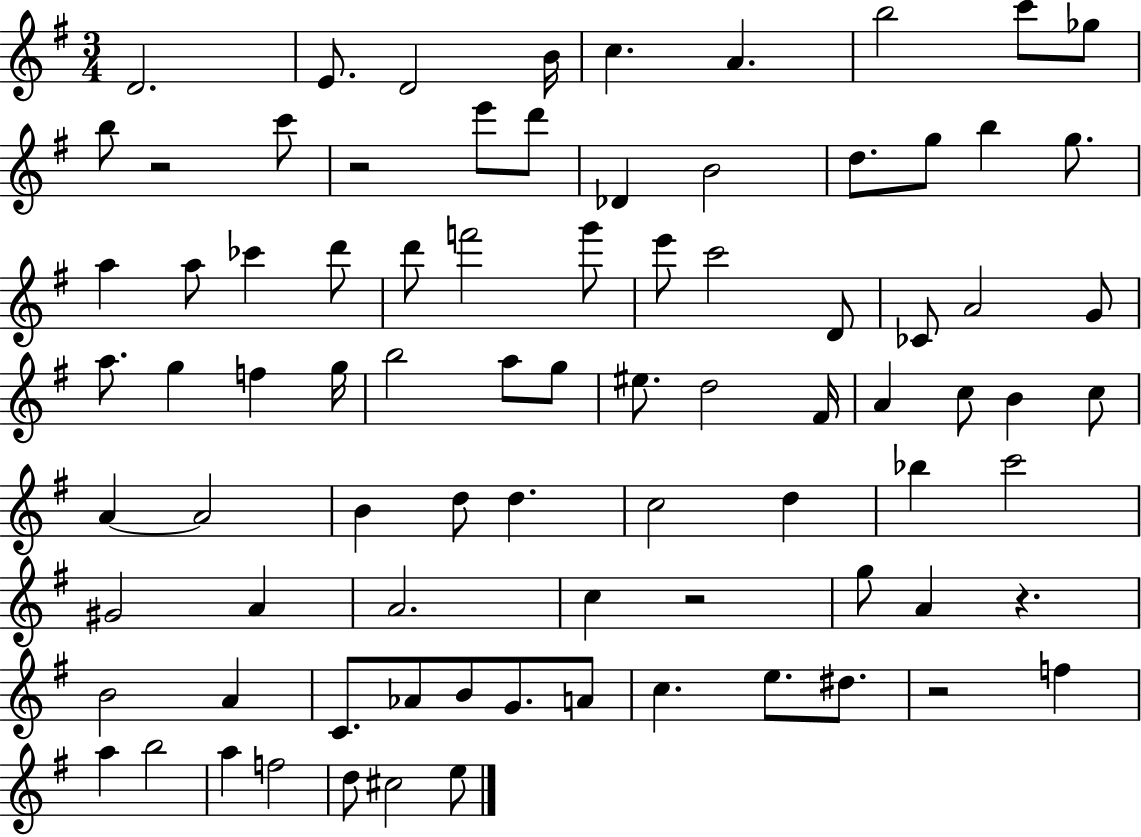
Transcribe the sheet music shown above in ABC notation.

X:1
T:
M:3/4
L:1/8
K:G
D6 | E3/2 D4 B/2 | c3 A3 | b4 c' _g |
b z4 c' | z4 e' d' | _D2 B4 | d3/2 g b2 g3/2 |
a2 a _c'2 d' | d' =f'4 g' | e' c'4 D | _C A4 G |
a3/2 g2 =f2 g/2 | b4 a g | ^e3/2 d4 F/2 | A2 c B2 c |
A2- A4 | B2 d d3 | c4 d2 | _b2 c'4 |
^G4 A2 | A6 | c2 z4 | g A2 z3 |
B4 A2 | C3/2 _A B G3/2 =A | c3 e3/2 ^d3/2 | z4 =f2 |
a2 b4 | a2 =f4 | d ^c4 e |]